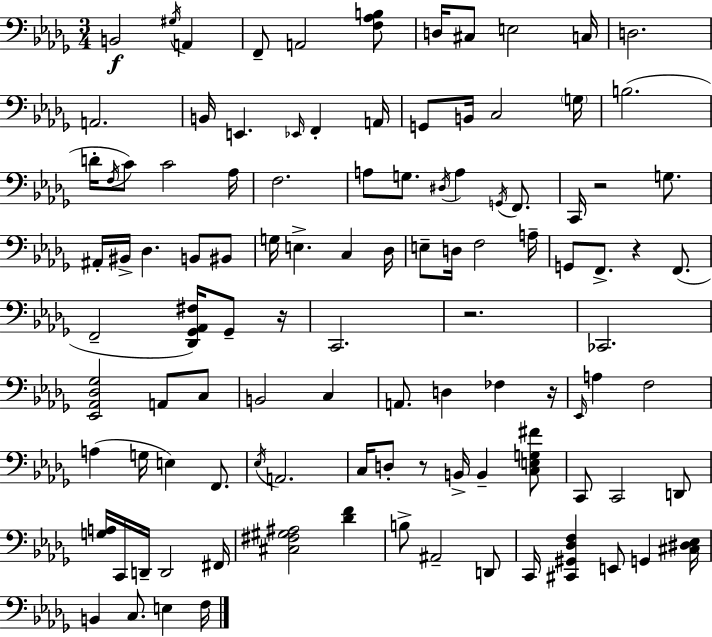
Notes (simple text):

B2/h {G#3/s} A2/q F2/e A2/h [F3,Ab3,B3]/e D3/s C#3/e E3/h C3/s D3/h. A2/h. B2/s E2/q. {Eb2/s} F2/q A2/s G2/e B2/s C3/h G3/s B3/h. D4/s {F3/s} C4/e C4/h Ab3/s F3/h. A3/e G3/e. {D#3/s} A3/q {G2/s} F2/e. C2/s R/h G3/e. A#2/s B#2/s Db3/q. B2/e B#2/e G3/s E3/q. C3/q Db3/s E3/e D3/s F3/h A3/s G2/e F2/e. R/q F2/e. F2/h [Db2,Gb2,Ab2,F#3]/s Gb2/e R/s C2/h. R/h. Cb2/h. [Eb2,Ab2,Db3,Gb3]/h A2/e C3/e B2/h C3/q A2/e. D3/q Fb3/q R/s {Eb2/s} A3/q F3/h A3/q G3/s E3/q F2/e. {Eb3/s} A2/h. C3/s D3/e R/e B2/s B2/q [C3,E3,G3,F#4]/e C2/e C2/h D2/e [G3,A3]/s C2/s D2/s D2/h F#2/s [C#3,F#3,G#3,A#3]/h [Db4,F4]/q B3/e A#2/h D2/e C2/s [C#2,G#2,Db3,F3]/q E2/e G2/q [C#3,D#3,Eb3]/s B2/q C3/e. E3/q F3/s